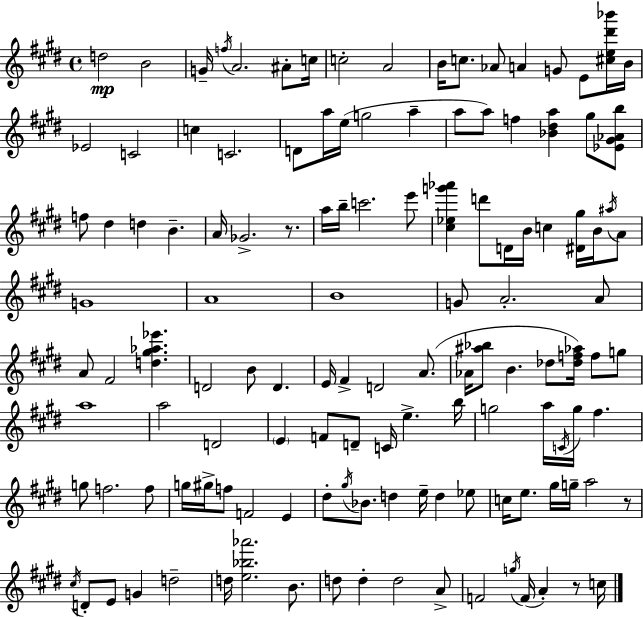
X:1
T:
M:C
L:1/8
K:E
!mp!=d4 B4 | !tenuto!=G/2 {/=f/2} A6 .^A =c/2 | .=c4 A4 | B/2 =c3/2 _A =A2 =G E [^ced'_b']/2 =B/2 |
_E4 =C4 | =c2 =C6 | =D a/2 (e/2 =g4 !tenuto!a2 | a a) =f2 [_Bda]2 g [_EG_A=b] |
=f d2 =d2 !tenuto!B3 | A/2 !accent!_G6 z3/2 | a/2 !tenuto!b/2 =c'6 e' | [c_e=g'_a']2 =d' =D/2 B/2 =c2 [^D^g]/2 B/2 {/^a/2} =A |
=G8 | A8 | B8 | =G .A6 A |
A F4 [=dg_a_e']3 | =D4 B =D3 | E/2 !accent!F2 =D4 (A3/2 | _A/2 [^a_b] =B3 _d [_d=f_a]/2) =f =g |
a8 | a4 =D4 | E2 =F !tenuto!=D =C/2 !accent!e3 b/2 | =g4 a/2 {/=C/2} =g/2 f3 |
=g =f6 =f | =g/2 !accent!^g/2 =f =F4 E2 | .d {/g/2} _B3/2 =d2 !tenuto!e/2 =d2 _e | =c/2 e3/2 g/2 !tenuto!=g/2 a4 z |
{/c/2} .=D E =G2 !tenuto!=d4 | =d/2 [e_b_a']6 =B3/2 | =d .=d2 =d4 !accent!A | =F4 {/=g/2} (=F/2 .A2) z =c/2 |]